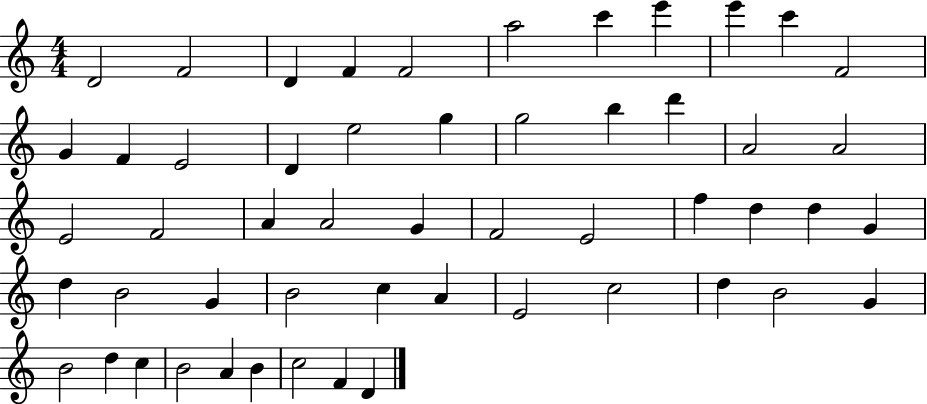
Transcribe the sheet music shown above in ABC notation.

X:1
T:
M:4/4
L:1/8
K:C
D4 F4 | D2 F2 F4 | a4 c'2 e'2 | e'2 c'2 F4 |
G2 F2 E4 | D2 e4 g2 | g4 b2 d'2 | A4 A4 |
E4 F4 | A2 A4 G2 | F4 E4 | f2 d2 d2 G2 |
d2 B4 G2 | B4 c2 A2 | E4 c4 | d2 B4 G2 |
B4 d2 c2 | B4 A2 B2 | c4 F2 D2 |]